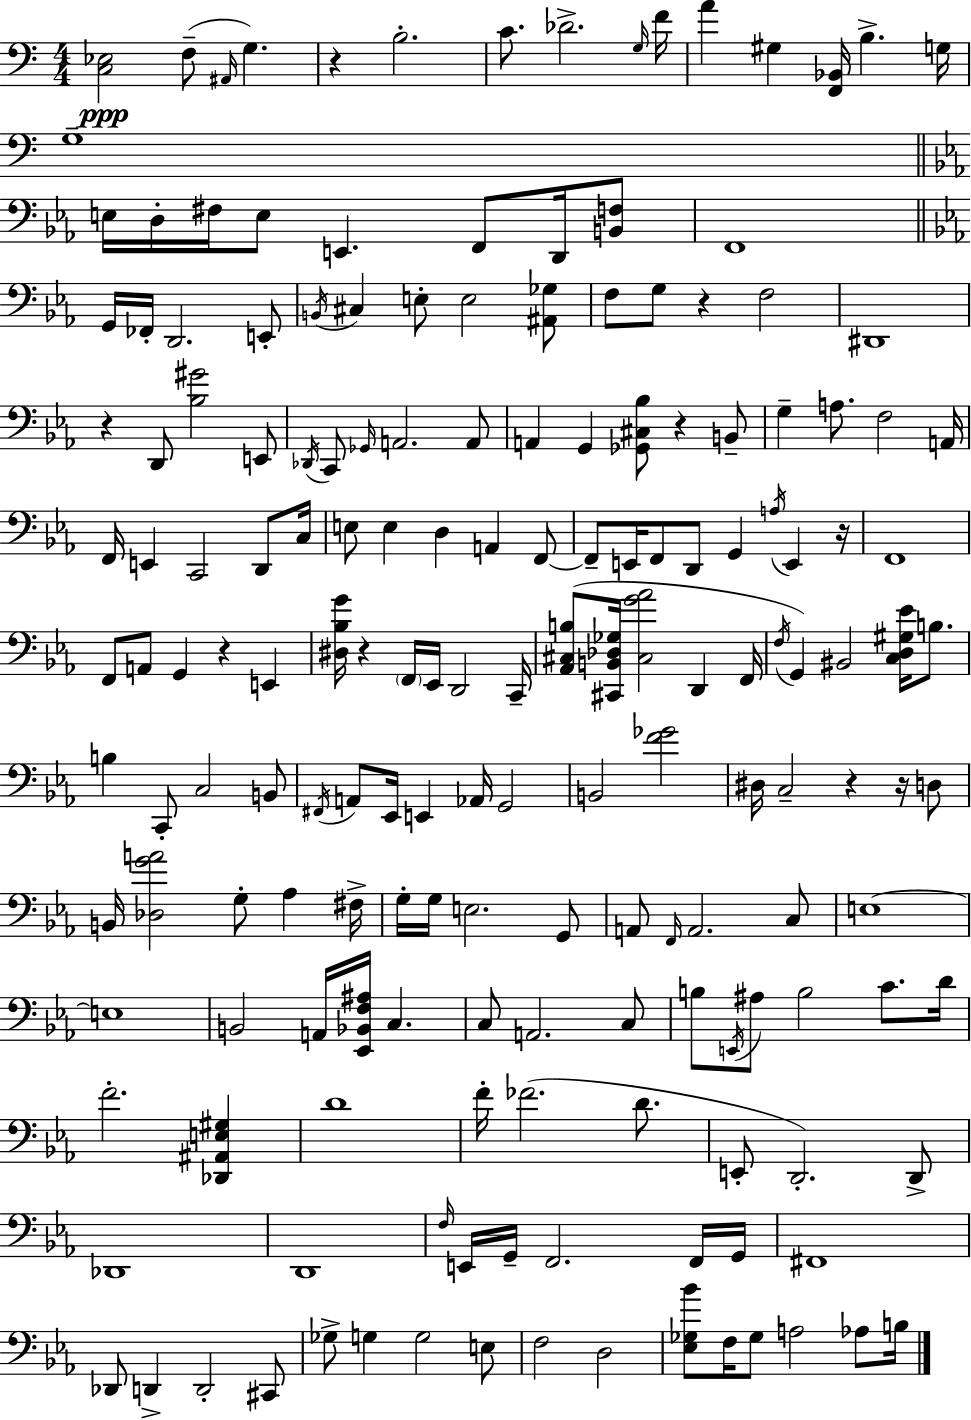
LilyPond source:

{
  \clef bass
  \numericTimeSignature
  \time 4/4
  \key c \major
  <c ees>2\ppp f8--( \grace { ais,16 } g4.) | r4 b2.-. | c'8. des'2.-> \grace { g16 } f'16 | a'4 gis4 <f, bes,>16 b4.-> g16 | \break g1-- | \bar "||" \break \key ees \major e16 d16-. fis16 e8 e,4. f,8 d,16 <b, f>8 | f,1 | \bar "||" \break \key ees \major g,16 fes,16-. d,2. e,8-. | \acciaccatura { b,16 } cis4 e8-. e2 <ais, ges>8 | f8 g8 r4 f2 | dis,1 | \break r4 d,8 <bes gis'>2 e,8 | \acciaccatura { des,16 } c,8 \grace { ges,16 } a,2. a,8 | a,4 g,4 <ges, cis bes>8 r4 b,8-- | g4-- a8. f2 a,16 | \break f,16 e,4 c,2 d,8 c16 | e8 e4 d4 a,4 f,8~ | f,8-- e,16 f,8 d,8 g,4 \acciaccatura { a16 } e,4 r16 | f,1 | \break f,8 a,8 g,4 r4 e,4 | <dis bes g'>16 r4 \parenthesize f,16 ees,16 d,2 c,16-- | <aes, cis b>8( <cis, b, des ges>16 <cis g' aes'>2 d,4 f,16 | \acciaccatura { f16 }) g,4 bis,2 <c d gis ees'>16 b8. | \break b4 c,8-. c2 b,8 | \acciaccatura { fis,16 } a,8 ees,16 e,4 aes,16 g,2 | b,2 <f' ges'>2 | dis16 c2-- r4 r16 d8 | \break b,16 <des g' a'>2 g8-. aes4 fis16-> | g16-. g16 e2. g,8 | a,8 \grace { f,16 } a,2. c8 | e1~ | \break e1 | b,2 a,16 <ees, bes, f ais>16 c4. | c8 a,2. c8 | b8 \acciaccatura { e,16 } ais8 b2 c'8. d'16 | \break f'2.-. <des, ais, e gis>4 | d'1 | f'16-. fes'2.( d'8. | e,8-. d,2.-.) d,8-> | \break des,1 | d,1 | \grace { f16 } e,16 g,16-- f,2. f,16 g,16 | fis,1 | \break des,8 d,4-> d,2-. cis,8 | ges8-> g4 g2 e8 | f2 d2 | <ees ges bes'>8 f16 ges8 a2 aes8 b16 | \break \bar "|."
}